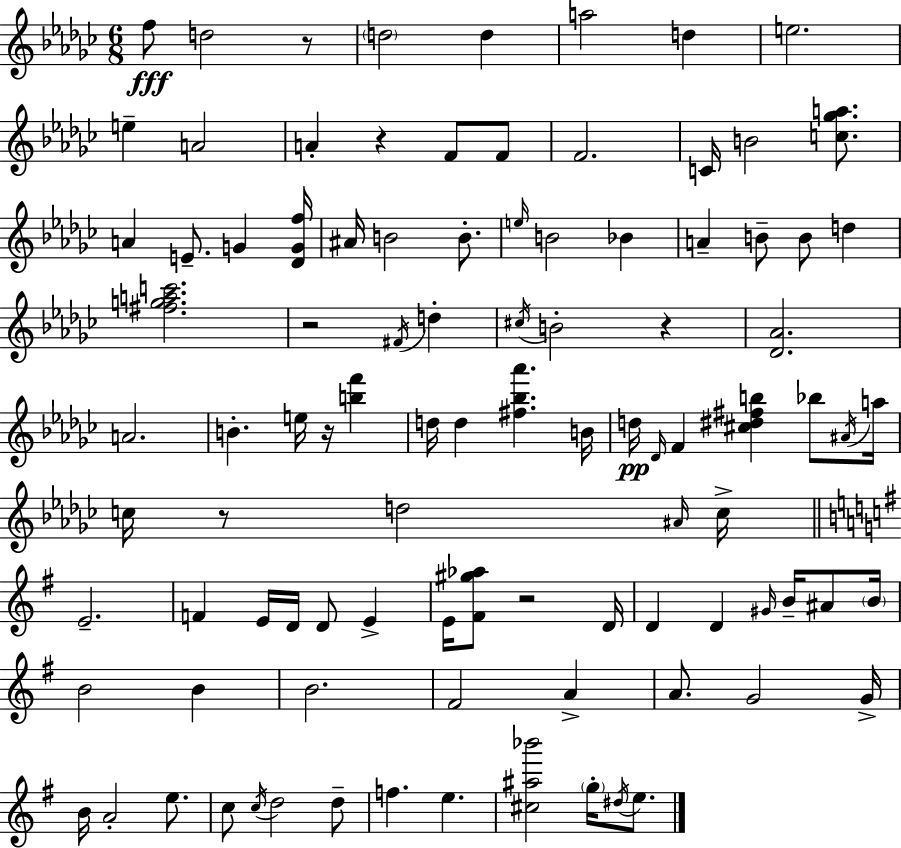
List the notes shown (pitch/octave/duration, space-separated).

F5/e D5/h R/e D5/h D5/q A5/h D5/q E5/h. E5/q A4/h A4/q R/q F4/e F4/e F4/h. C4/s B4/h [C5,Gb5,A5]/e. A4/q E4/e. G4/q [Db4,G4,F5]/s A#4/s B4/h B4/e. {E5/s} B4/h Bb4/q A4/q B4/e B4/e D5/q [F#5,G5,A5,C6]/h. R/h {F#4/s} D5/q {C#5/s} B4/h R/q [Db4,Ab4]/h. A4/h. B4/q. E5/s R/s [B5,F6]/q D5/s D5/q [F#5,Bb5,Ab6]/q. B4/s D5/s {Db4/s} F4/q [C#5,D#5,F#5,B5]/q Bb5/e {A#4/s} A5/s C5/s R/e D5/h {A#4/s} C5/s E4/h. F4/q E4/s D4/s D4/e E4/q E4/s [F#4,G#5,Ab5]/e R/h D4/s D4/q D4/q {G#4/s} B4/s A#4/e B4/s B4/h B4/q B4/h. F#4/h A4/q A4/e. G4/h G4/s B4/s A4/h E5/e. C5/e {C5/s} D5/h D5/e F5/q. E5/q. [C#5,A#5,Bb6]/h G5/s {D#5/s} E5/e.